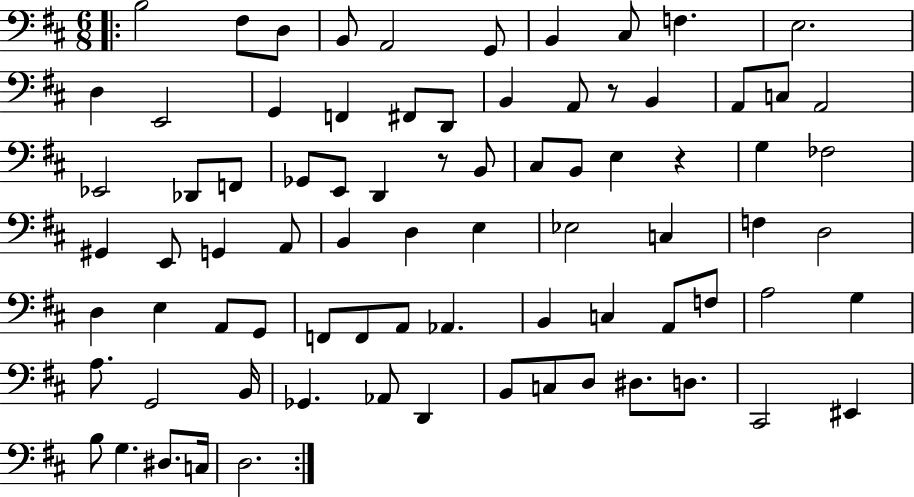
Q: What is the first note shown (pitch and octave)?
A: B3